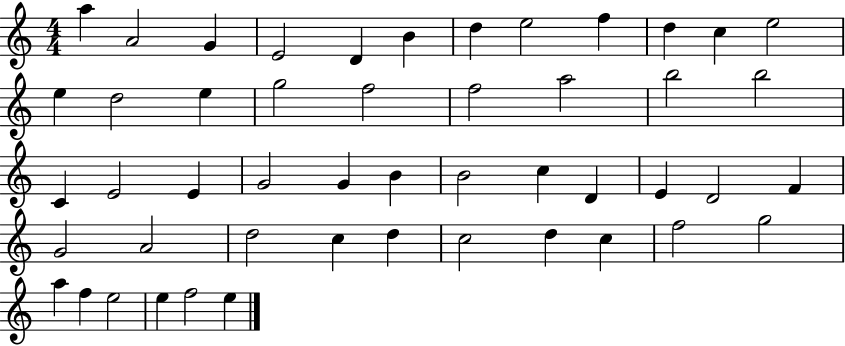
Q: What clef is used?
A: treble